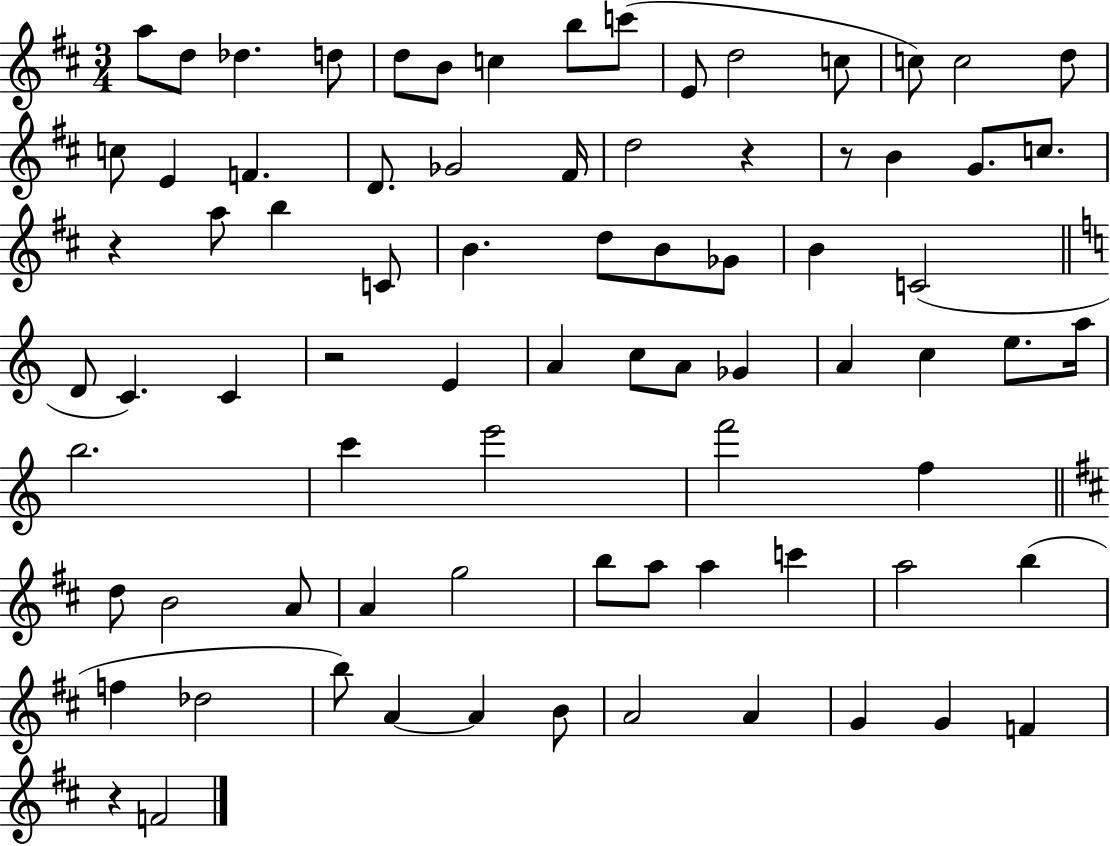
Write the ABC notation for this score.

X:1
T:
M:3/4
L:1/8
K:D
a d _d3 =d | d B =c2 b (=c' | E d4 =c | =c) =c4 d |
=c E2 =F3 | D3/2 _G4 F/2 | d4 z2 | z B2 G3/2 =c3/2 |
z2 a b2 =C | B3 d B _G | B2 (=C4 ||
K:C
D C3) C2 | z4 E2 | A2 c A _G2 | A2 c2 e3/2 a/2 |
b6 | c'2 e'4 | f'4 f2 ||
K:D
d B4 A | A2 g4 | b a a2 =c'2 | a4 (b2 |
=f2 _d4 | b) A2- A2 B | A4 A2 | G2 G2 =F2 |
z2 =F4 |]